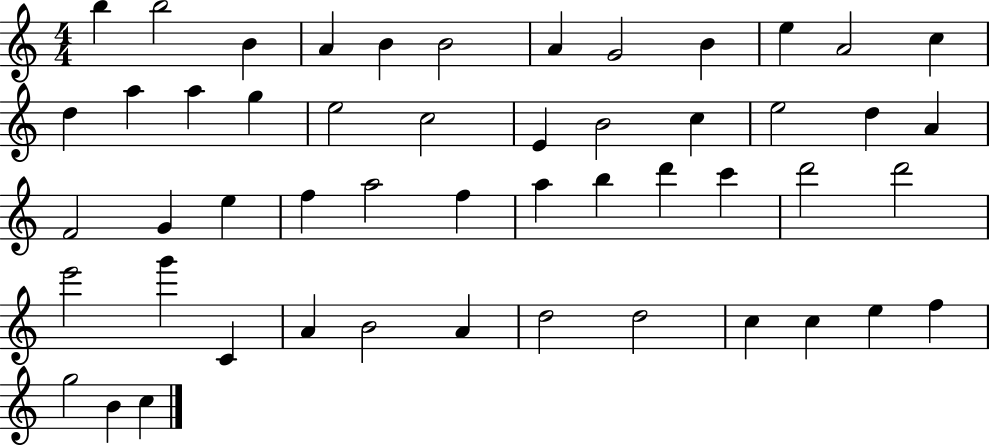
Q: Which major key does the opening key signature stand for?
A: C major